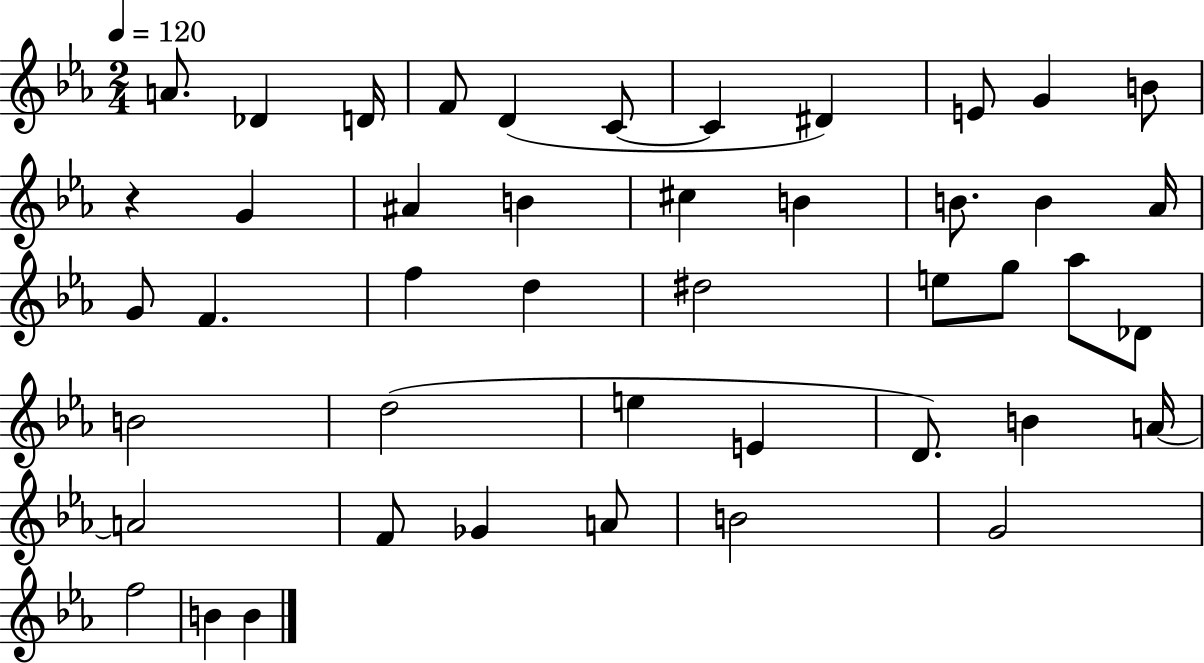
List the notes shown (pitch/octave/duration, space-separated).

A4/e. Db4/q D4/s F4/e D4/q C4/e C4/q D#4/q E4/e G4/q B4/e R/q G4/q A#4/q B4/q C#5/q B4/q B4/e. B4/q Ab4/s G4/e F4/q. F5/q D5/q D#5/h E5/e G5/e Ab5/e Db4/e B4/h D5/h E5/q E4/q D4/e. B4/q A4/s A4/h F4/e Gb4/q A4/e B4/h G4/h F5/h B4/q B4/q